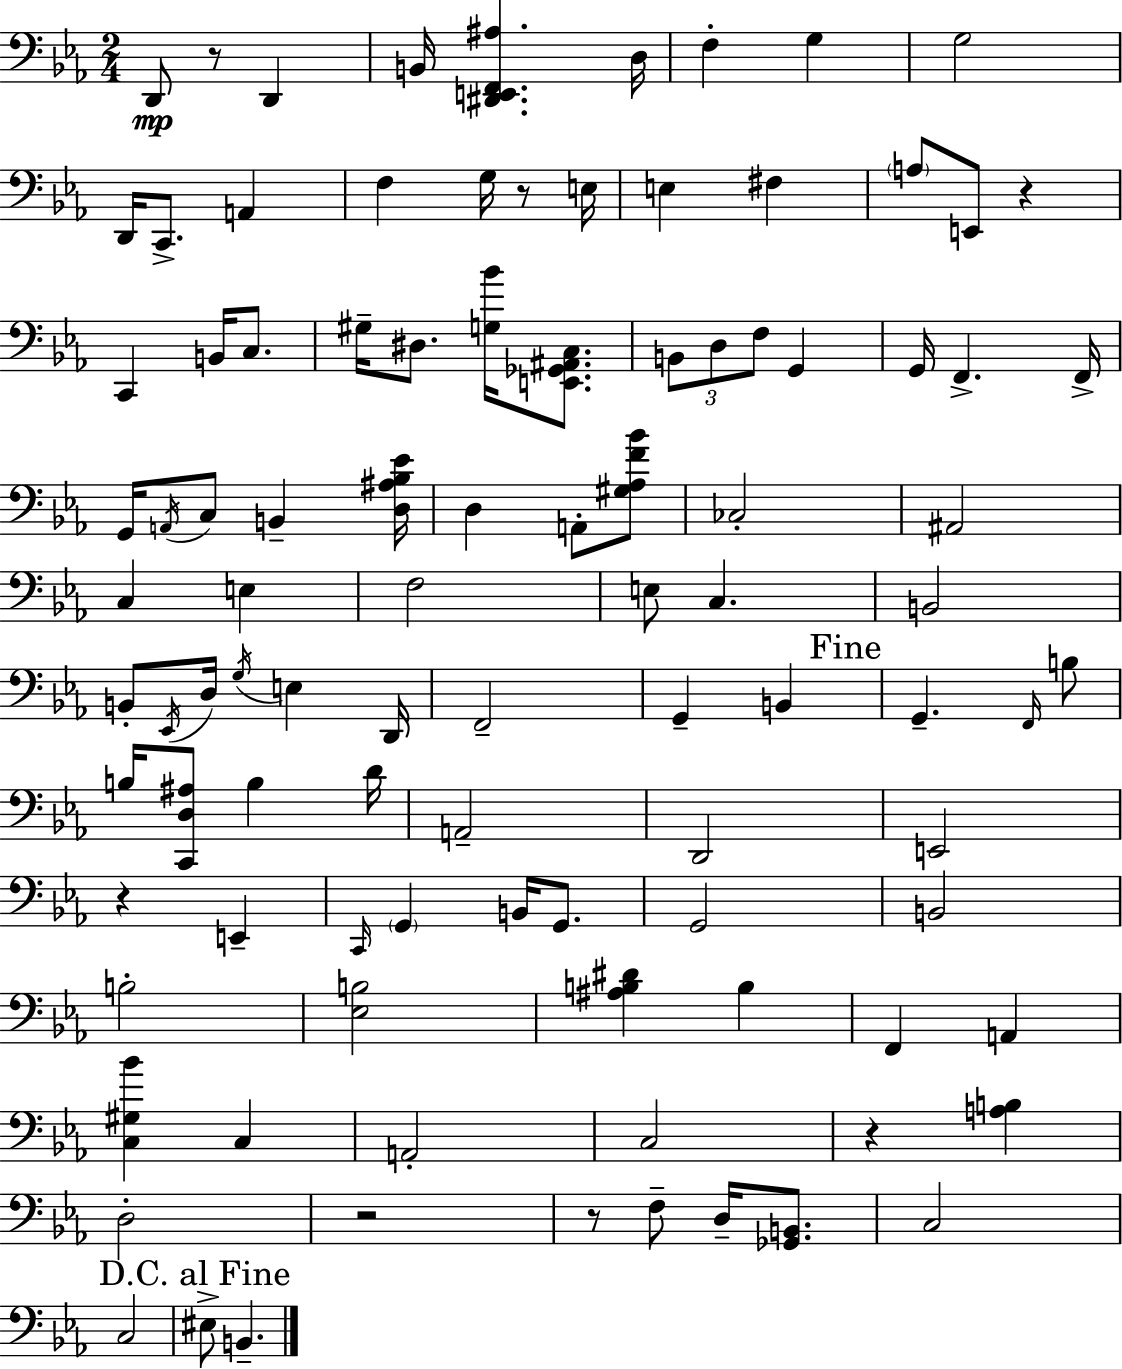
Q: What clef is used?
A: bass